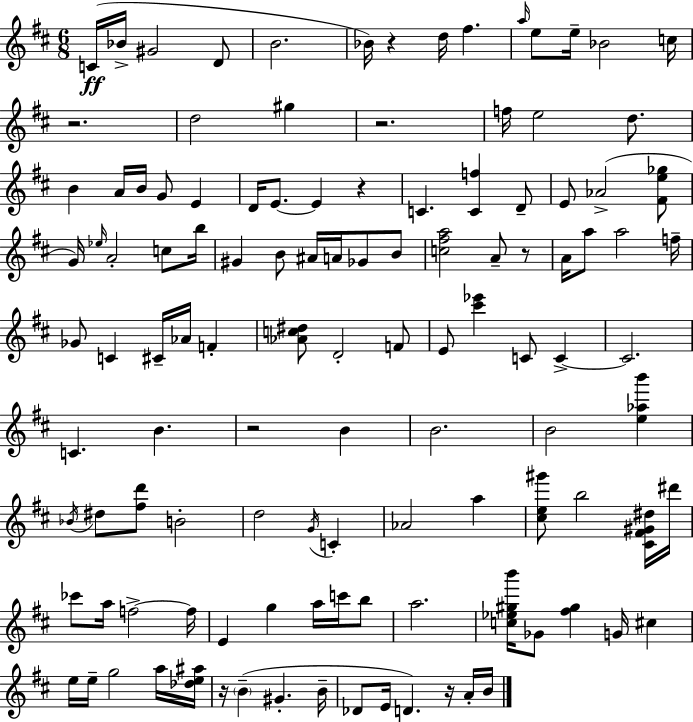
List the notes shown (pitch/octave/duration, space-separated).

C4/s Bb4/s G#4/h D4/e B4/h. Bb4/s R/q D5/s F#5/q. {A5/s} E5/e E5/s Bb4/h C5/s R/h. D5/h G#5/q R/h. F5/s E5/h D5/e. B4/q A4/s B4/s G4/e E4/q D4/s E4/e. E4/q R/q C4/q. [C4,F5]/q D4/e E4/e Ab4/h [F#4,E5,Gb5]/e G4/s {Eb5/s} A4/h C5/e B5/s G#4/q B4/e A#4/s A4/s Gb4/e B4/e [C5,F#5,A5]/h A4/e R/e A4/s A5/e A5/h F5/s Gb4/e C4/q C#4/s Ab4/s F4/q [Ab4,C5,D#5]/e D4/h F4/e E4/e [C#6,Eb6]/q C4/e C4/q C4/h. C4/q. B4/q. R/h B4/q B4/h. B4/h [E5,Ab5,B6]/q {Bb4/s} D#5/e [F#5,D6]/e B4/h D5/h {G4/s} C4/q Ab4/h A5/q [C#5,E5,G#6]/e B5/h [C#4,F#4,G#4,D#5]/s D#6/s Cb6/e A5/s F5/h F5/s E4/q G5/q A5/s C6/s B5/e A5/h. [C5,Eb5,G#5,B6]/s Gb4/e [F#5,G#5]/q G4/s C#5/q E5/s E5/s G5/h A5/s [Db5,E5,A#5]/s R/s B4/q G#4/q. B4/s Db4/e E4/s D4/q. R/s A4/s B4/s